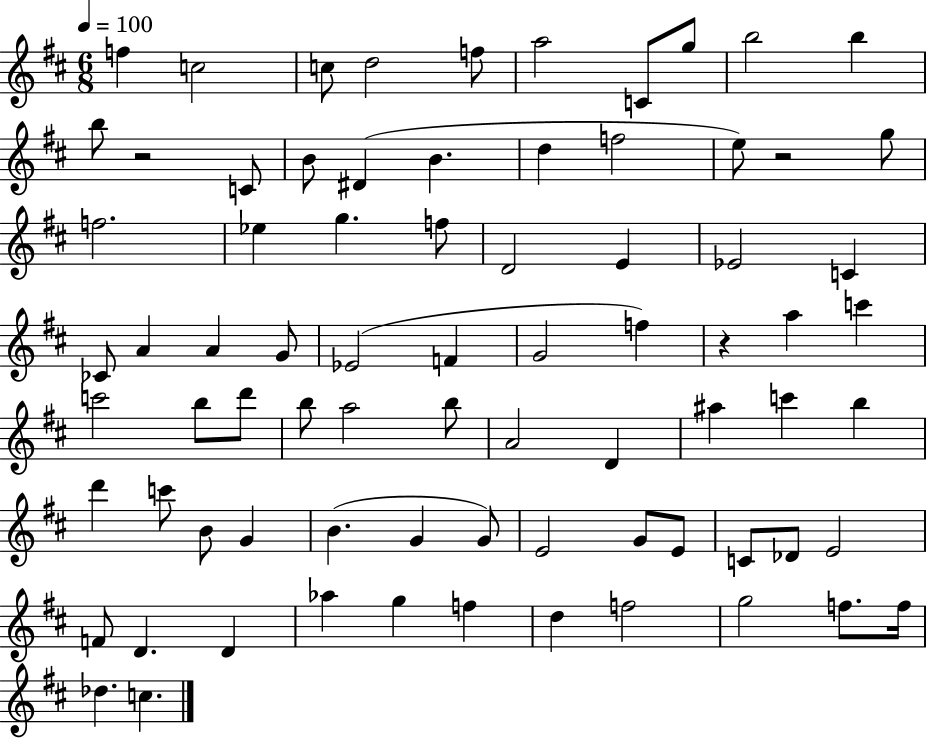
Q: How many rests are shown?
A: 3